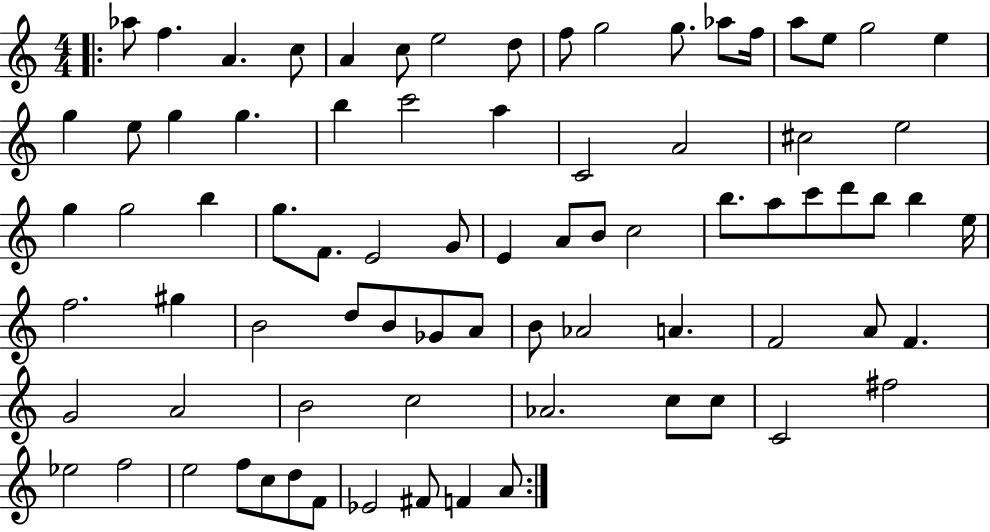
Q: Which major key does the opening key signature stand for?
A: C major